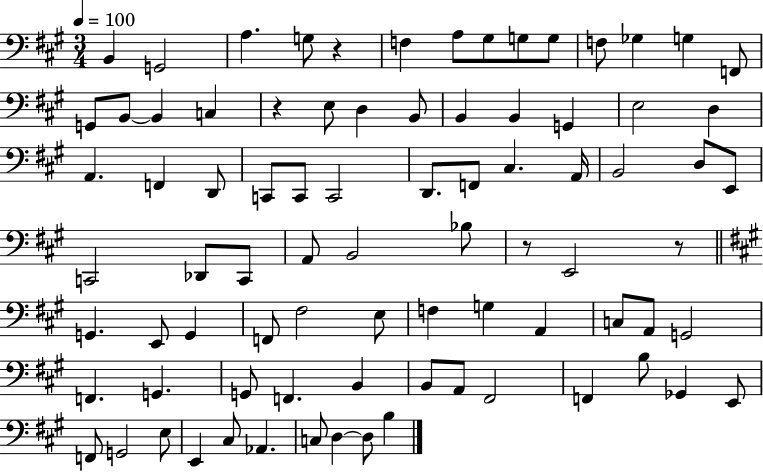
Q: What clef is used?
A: bass